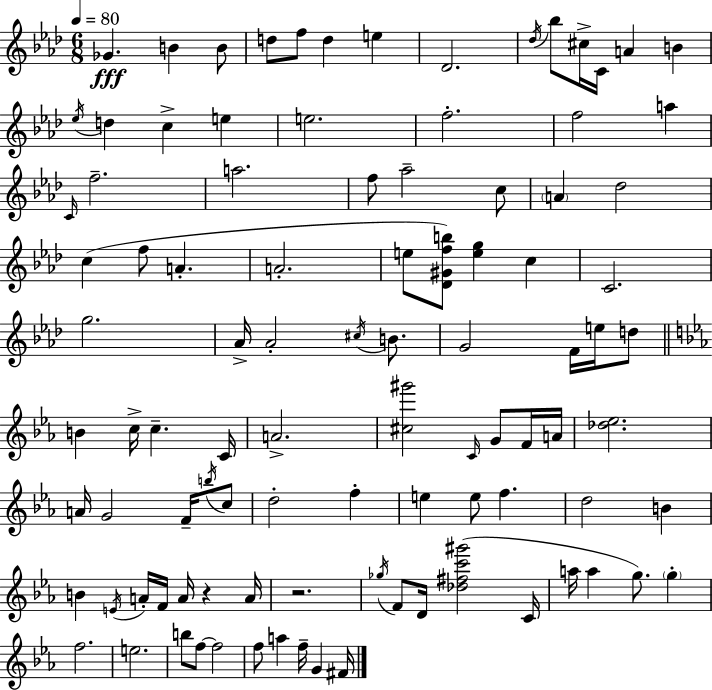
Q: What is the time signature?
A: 6/8